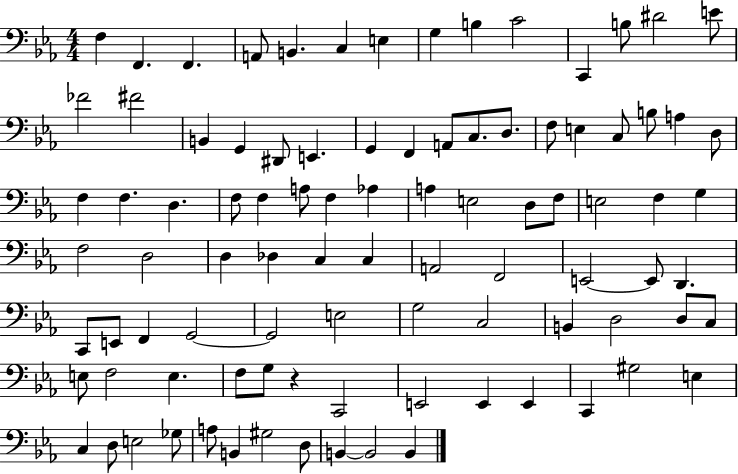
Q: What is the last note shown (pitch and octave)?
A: B2